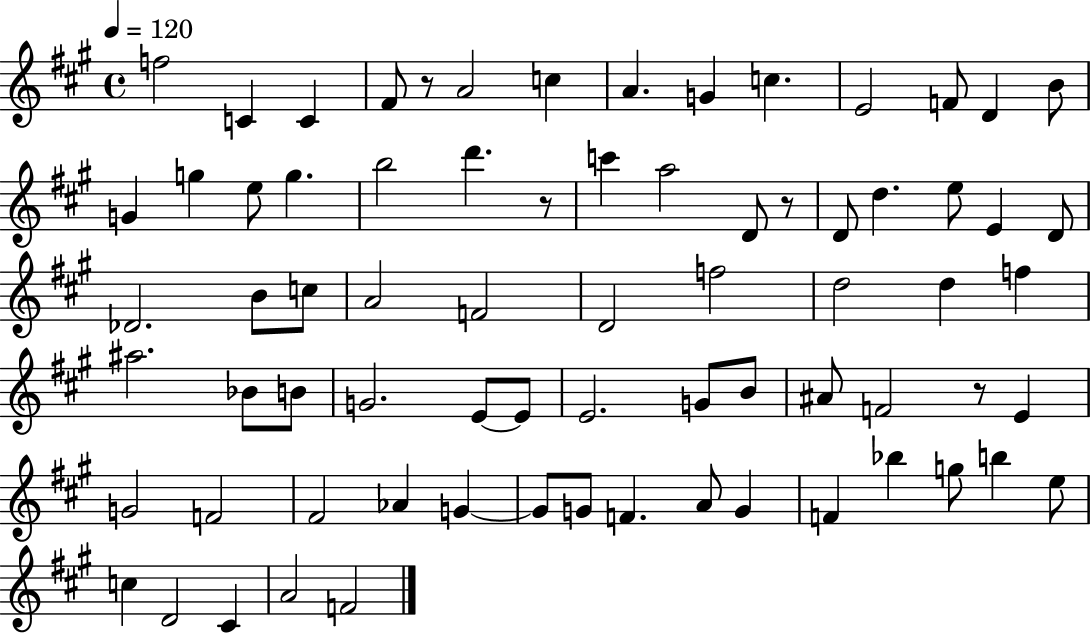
F5/h C4/q C4/q F#4/e R/e A4/h C5/q A4/q. G4/q C5/q. E4/h F4/e D4/q B4/e G4/q G5/q E5/e G5/q. B5/h D6/q. R/e C6/q A5/h D4/e R/e D4/e D5/q. E5/e E4/q D4/e Db4/h. B4/e C5/e A4/h F4/h D4/h F5/h D5/h D5/q F5/q A#5/h. Bb4/e B4/e G4/h. E4/e E4/e E4/h. G4/e B4/e A#4/e F4/h R/e E4/q G4/h F4/h F#4/h Ab4/q G4/q G4/e G4/e F4/q. A4/e G4/q F4/q Bb5/q G5/e B5/q E5/e C5/q D4/h C#4/q A4/h F4/h